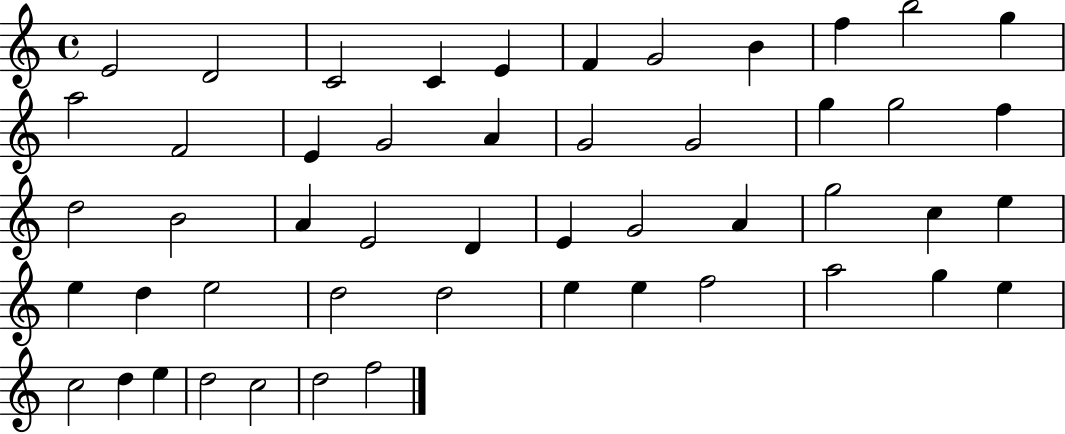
{
  \clef treble
  \time 4/4
  \defaultTimeSignature
  \key c \major
  e'2 d'2 | c'2 c'4 e'4 | f'4 g'2 b'4 | f''4 b''2 g''4 | \break a''2 f'2 | e'4 g'2 a'4 | g'2 g'2 | g''4 g''2 f''4 | \break d''2 b'2 | a'4 e'2 d'4 | e'4 g'2 a'4 | g''2 c''4 e''4 | \break e''4 d''4 e''2 | d''2 d''2 | e''4 e''4 f''2 | a''2 g''4 e''4 | \break c''2 d''4 e''4 | d''2 c''2 | d''2 f''2 | \bar "|."
}